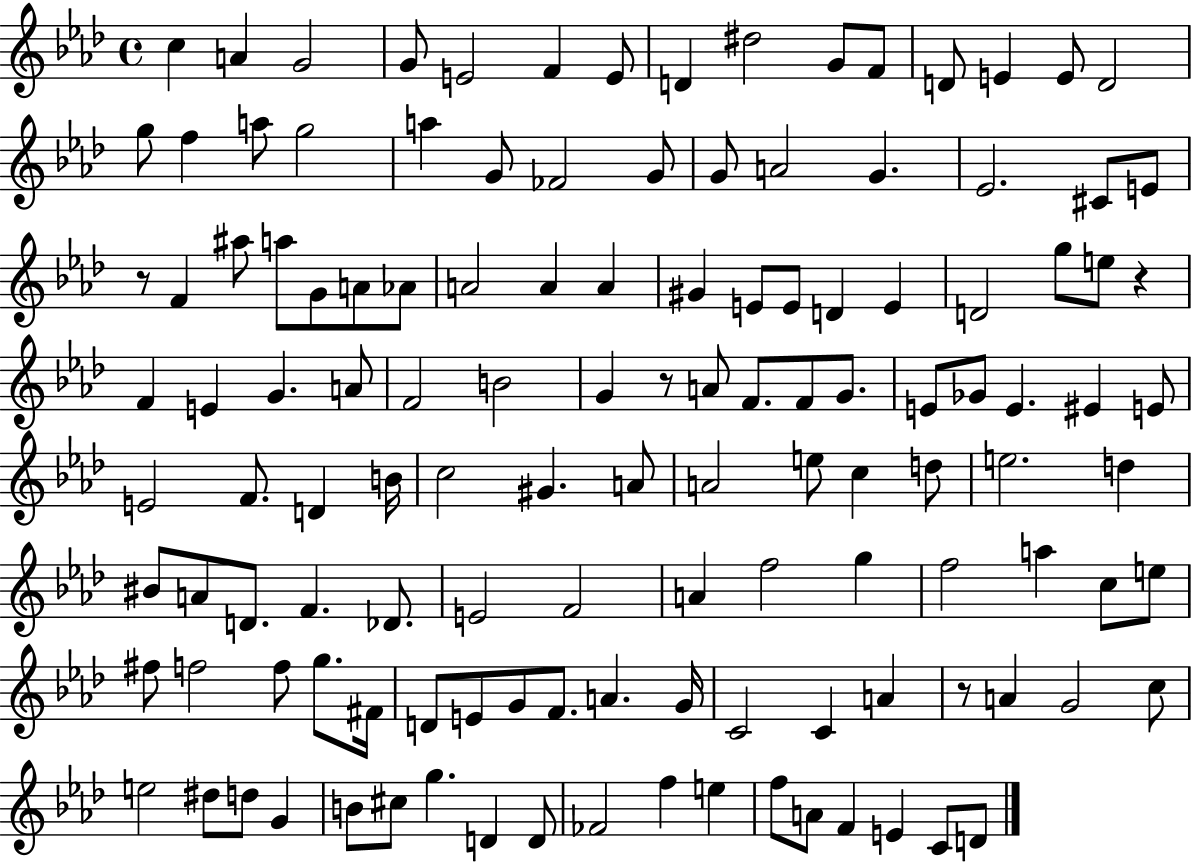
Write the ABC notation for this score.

X:1
T:
M:C
L:1/8
K:Ab
c2 =A2 G4 | G =E4 F2 =E | =D2 ^d4 G F | =D =E2 =E =D4 |
g f2 =a g4 | =a2 G _F4 G | G =A4 G3 | E6 ^C =E |
z F2 ^a =a G =A _A | =A4 =A2 =A2 | ^G2 =E =E =D2 =E2 | =D4 g =e z2 |
F2 =E2 G3 =A | F4 =B4 | G2 z =A F3/2 F G3/2 | =E _G =E3 ^E2 =E |
=E4 F3/2 =D2 =B/2 | c4 ^G3 =A | =A4 =e c2 =d | =e6 =d2 |
^B =A =D3/2 F3 _D3/2 | =E4 F4 | =A2 f4 g2 | f4 =a2 c =e |
^f =f4 =f g3/2 ^F/2 | =D =E G F3/2 =A3 G/2 | C4 C2 =A2 | z =A2 G4 c |
=e4 ^d =d G2 | =B ^c g3 =D2 =D | _F4 =f2 =e2 | f =A F2 =E2 C =D |]